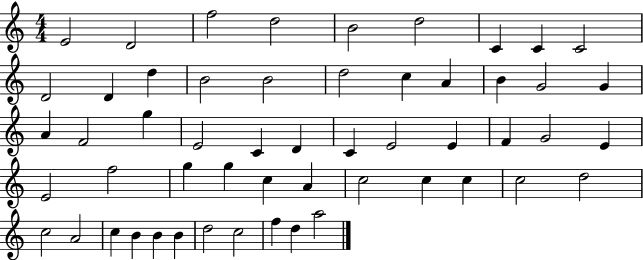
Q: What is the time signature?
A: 4/4